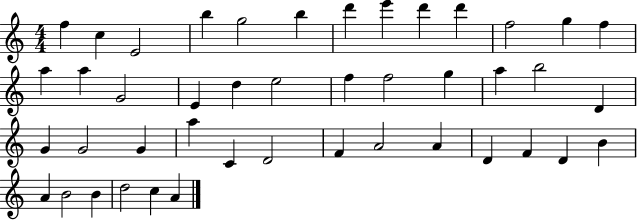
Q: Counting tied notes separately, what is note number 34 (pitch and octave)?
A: A4